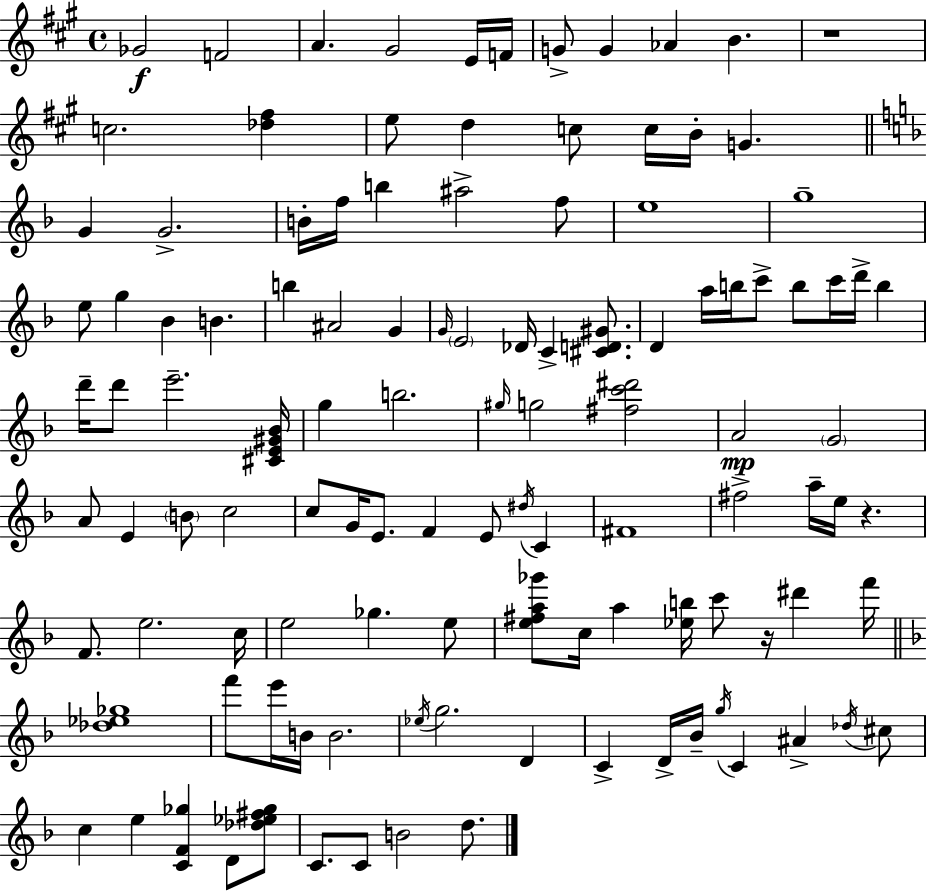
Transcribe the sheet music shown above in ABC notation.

X:1
T:
M:C
L:1/8
K:A
!f!_G4 =F4 | A3 G4 E/2 =F/2 | !accent!=G =G2 _A2 B3 | z8 |
=c6 [_df]2 | e d2 =c =c/2 .B/2 =G3 ||
K:F
G2 !accent!G6 | .=B/2 f/2 =b2 !accent!^a4 f | e8 | !tenuto!g8 |
e g2 B2 =B3 | =b2 ^A4 G2 | {G/2} E4 _D/2 !accent!C2 [^C=D^G]3/2 | D2 a/2 =b/2 !accent!c' =b c'/2 !accent!d'/2 =b2 |
!tenuto!d'/2 d' !tenuto!e'6 [^CE^GB]/2 | g2 =b6 | {^g/2} =g4 [^fc'^d']4 | !mp!A4 G4 |
A E2 =B c4 | c G/2 E3/2 F2 E {/^d/2} C2 | ^F8 | !accent!^f4 !tenuto!a/2 e/2 z3 |
F3/2 e6 c/2 | e4 _g3 e | [e^fa_g'] c/2 a2 [_e=b]/2 c' z/2 ^d'2 =f'/2 ||
K:F
[_d_e_g]8 | f' e'/2 =B/2 =B6 | {/_e/2} g6 D2 | !accent!C2 !accent!D/2 !tenuto!B/2 {/g/2} C2 !accent!^A2 {/_d/2} ^c |
c2 e2 [CF_g]2 D [_d_e^f_g] | C3/2 C =B4 d3/2 |]